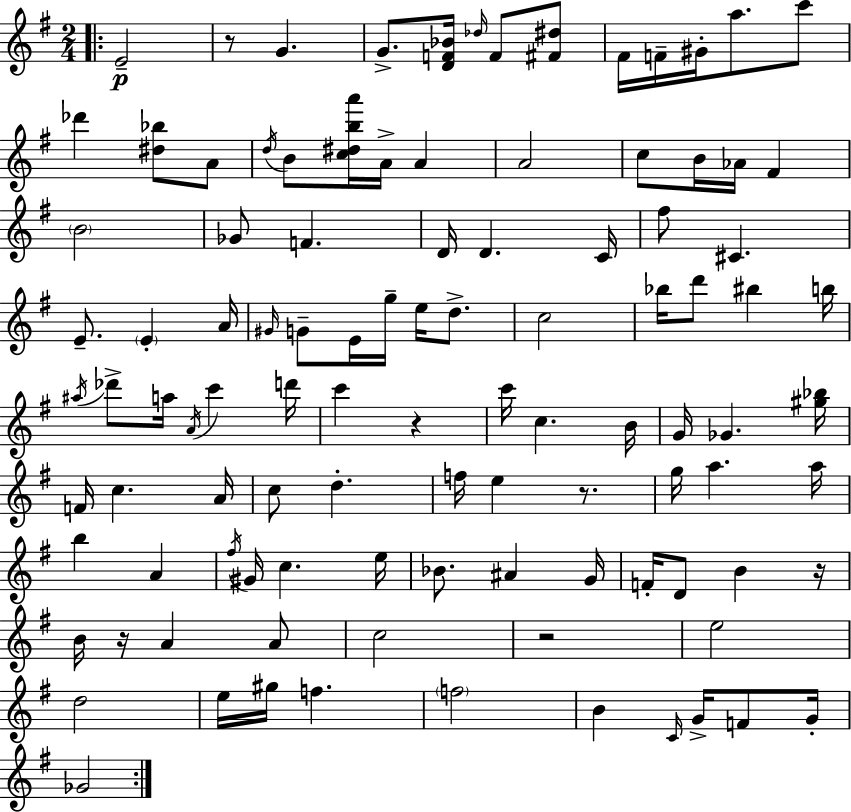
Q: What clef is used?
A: treble